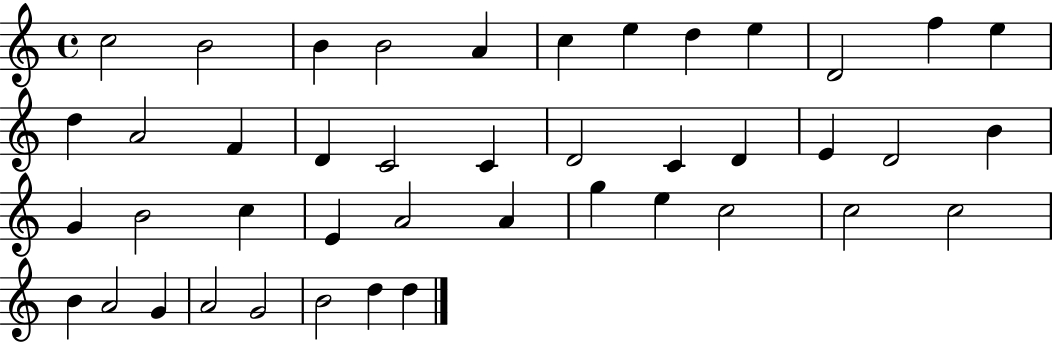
{
  \clef treble
  \time 4/4
  \defaultTimeSignature
  \key c \major
  c''2 b'2 | b'4 b'2 a'4 | c''4 e''4 d''4 e''4 | d'2 f''4 e''4 | \break d''4 a'2 f'4 | d'4 c'2 c'4 | d'2 c'4 d'4 | e'4 d'2 b'4 | \break g'4 b'2 c''4 | e'4 a'2 a'4 | g''4 e''4 c''2 | c''2 c''2 | \break b'4 a'2 g'4 | a'2 g'2 | b'2 d''4 d''4 | \bar "|."
}